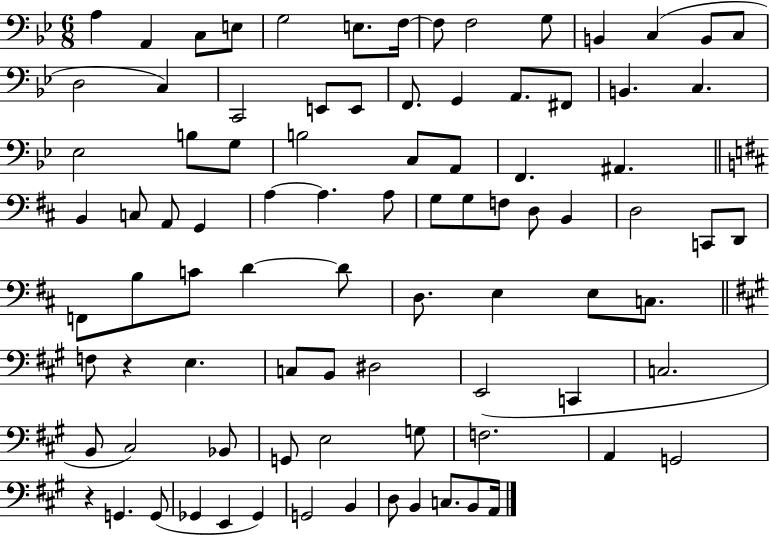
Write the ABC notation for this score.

X:1
T:
M:6/8
L:1/8
K:Bb clef=bass
A,2 A,,2 C, =E, | G,4 =E,3/2 F,/2- | F, F,4 G, | =B,,2 (C,2 =B,, C, |
D,4 C,2) | C,,4 =E,, =E,, | F,,3/2 G,,2 A,,3/2 ^F,, | =B,,3 C,3 |
E,4 =B, G, | =B,4 C, A,, | F,,3 ^A,,3 ||
K:D clef=bass
B,,2 =C, A,, G,,2 | A,2- A,3 A, | G, G, =F, D, B,,2 | D,4 =C,, D,, |
=F,, B, =C D2- D | D,3/2 E,2 E, =C,3/2 ||
K:A clef=bass
=F, z2 E,3 | =C, B,, ^D,4 | (E,,4 =C,,2 | =C,6 |
B,, C,4) _B,, | =G,, E,4 =G, | =F,6 | A,,2 =G,,4 |
z2 =G,,3 (=G,, | _G,,2 E,,2 _G,,2) | =G,,4 B,,2 | D, B,,2 =C,3/2 B,, A,,/2 |]